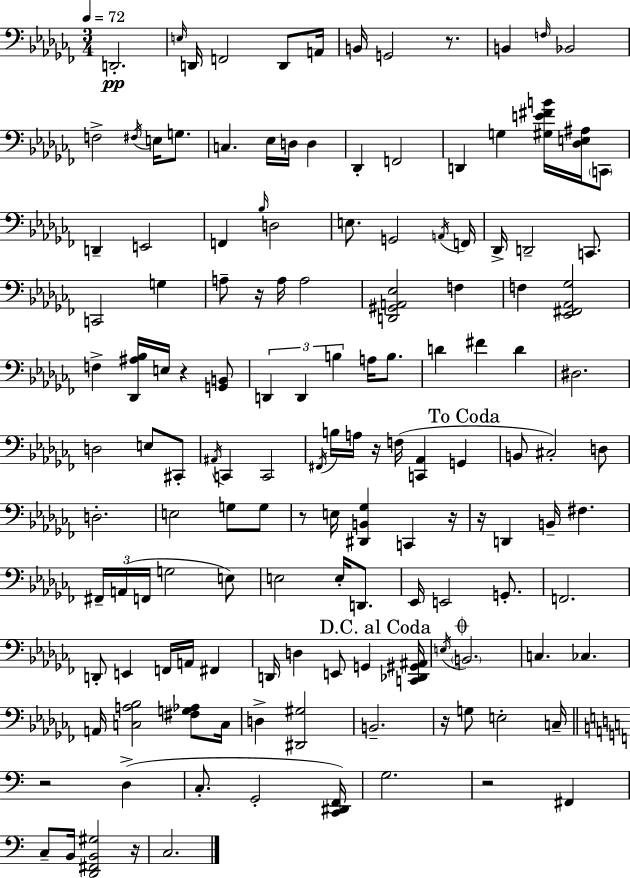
X:1
T:
M:3/4
L:1/8
Q:1/4=72
K:Abm clef=bass
!pp!.=D,,6 | {=E,/2} =D,,/2 =F,,4 =D,, =A,,/2 | =B,,/2 =G,,4 z3/2 | =B,,2 {=F,/2} _B,,4 |
!accent!=F,4 {/^F,/2} =E,/2 =G,3/2 | =C,3 E,/2 =D,/2 =D,2 | .D,,2 =F,,4 | =D,,2 =G,2 [^G,=E^F=B]/2 [_D,=E,^A,]/2 =C,, |
!tenuto!=D,,2 =E,,4 | =F,,2 {B,/2} =D,4 | =E,3/2 =G,,4 {/=A,,/2} =F,,/2 | !accent!D,,/2 !tenuto!=D,,4 =C,,3/2 |
=C,,4 =G,2 | !tenuto!=A, z/2 =A,/2 =A,4 | [=D,,^G,,=A,,E,]4 =F,2 | =F,2 [E,,^F,,A,,G,]4 |
!accent!=F,2 [D,,^A,B,]/2 =E,/2 z2 [=G,,=B,,] | (3=D,,2 =D,,2 =B,2 =A,/2 =B,3/2 | =D2 ^F2 =D2 | ^D,6 |
=D,4 =E, .^C,, | {/^A,,/2} =C,,2 =C,,4 | {/^F,,/2} =B,/2 =A,/2 z/2 (=F,/2 [=C,,_A,,]2 =G,,2 "^To Coda"| =B,, .^C,4) =D, |
.=D,6 | =E,4 =G, =G, | z =E,/2 [^D,,=B,,G,]2 =C,,2 z/2 | z/2 =D,,2 !tenuto!=B,,/2 ^F,3 |
(3!tenuto!^F,,/2 (=A,,/2 =F,,/2 =G,4 =E,) | =E,4 .=E,/2 =D,,3/2 | E,,/2 =E,,4 .=G,,3/2 | =F,,6 |
.=D,, =E,,2 =F,,/2 =A,,/2 ^F,,2 | =D,,/2 =D,2 =E,, =G,,2 [=C,,_D,,^G,,^A,,]/2 "^D.C. al Coda"| {/=E,/2} !coda!=B,,6 | =C,3 _C,3 |
=A,,/2 [=C,=A,B,]4 [^F,=G,_A,] =C,/2 | !accent!=D,2 [^D,,^G,]4 | !tenuto!=B,,6 | z/2 =G, .=E,4 !tenuto!=C,/2 ||
K:C clef=bass
z4 (!accent!D,2 | .C,3/2 .G,,4 [C,,^D,,F,,]/2) | G,6 | z4 ^F,,2 |
!tenuto!C, B,,/2 [D,,^F,,B,,^G,]4 z/2 | C,6 |]